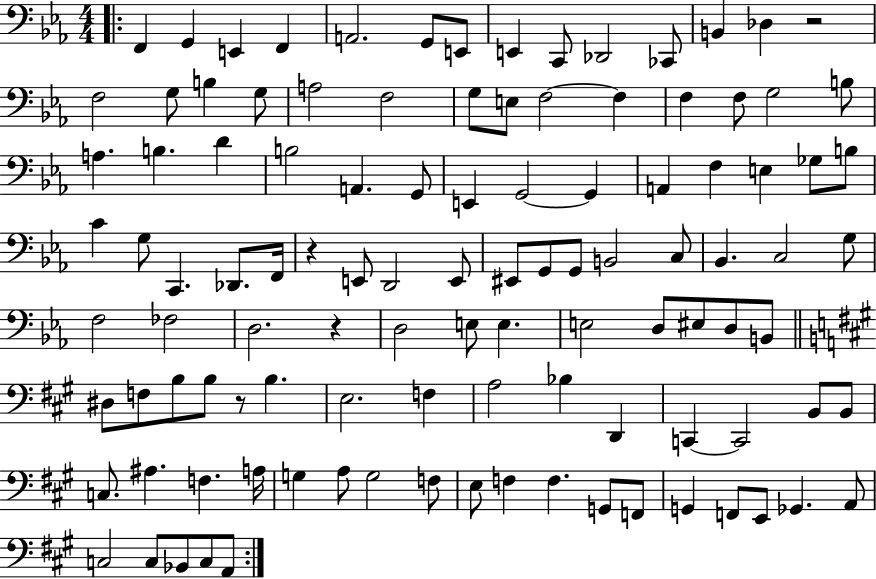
{
  \clef bass
  \numericTimeSignature
  \time 4/4
  \key ees \major
  \repeat volta 2 { \bar ".|:" f,4 g,4 e,4 f,4 | a,2. g,8 e,8 | e,4 c,8 des,2 ces,8 | b,4 des4 r2 | \break f2 g8 b4 g8 | a2 f2 | g8 e8 f2~ f4 | f4 f8 g2 b8 | \break a4. b4. d'4 | b2 a,4. g,8 | e,4 g,2~ g,4 | a,4 f4 e4 ges8 b8 | \break c'4 g8 c,4. des,8. f,16 | r4 e,8 d,2 e,8 | eis,8 g,8 g,8 b,2 c8 | bes,4. c2 g8 | \break f2 fes2 | d2. r4 | d2 e8 e4. | e2 d8 eis8 d8 b,8 | \break \bar "||" \break \key a \major dis8 f8 b8 b8 r8 b4. | e2. f4 | a2 bes4 d,4 | c,4~ c,2 b,8 b,8 | \break c8. ais4. f4. a16 | g4 a8 g2 f8 | e8 f4 f4. g,8 f,8 | g,4 f,8 e,8 ges,4. a,8 | \break c2 c8 bes,8 c8 a,8 | }
}